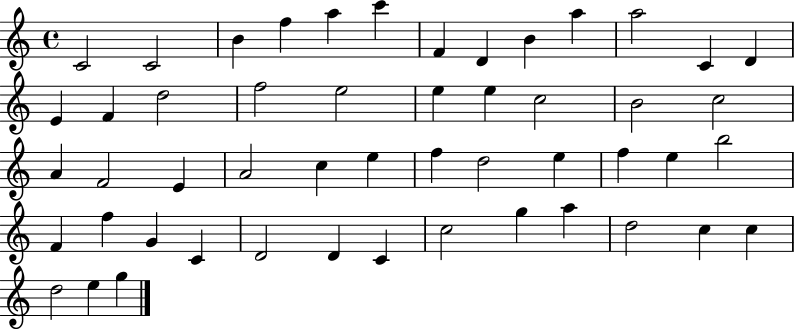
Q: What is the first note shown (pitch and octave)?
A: C4